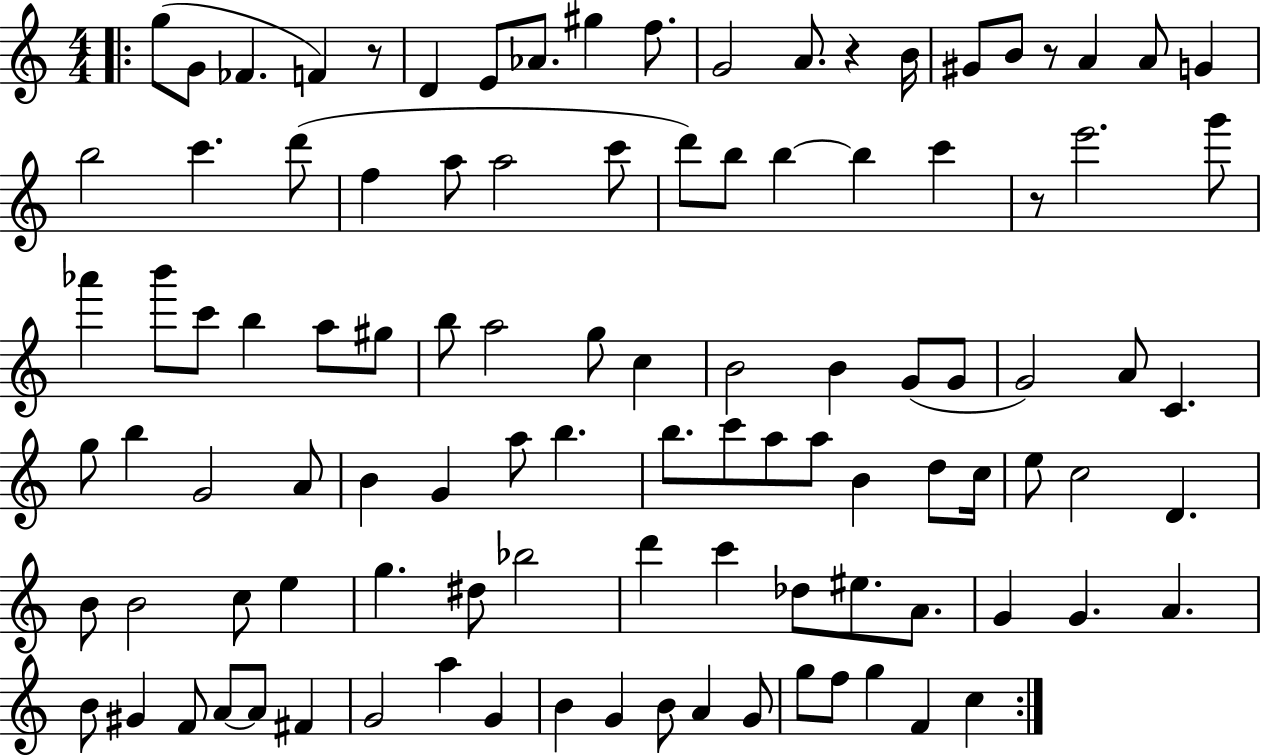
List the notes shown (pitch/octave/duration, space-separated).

G5/e G4/e Fb4/q. F4/q R/e D4/q E4/e Ab4/e. G#5/q F5/e. G4/h A4/e. R/q B4/s G#4/e B4/e R/e A4/q A4/e G4/q B5/h C6/q. D6/e F5/q A5/e A5/h C6/e D6/e B5/e B5/q B5/q C6/q R/e E6/h. G6/e Ab6/q B6/e C6/e B5/q A5/e G#5/e B5/e A5/h G5/e C5/q B4/h B4/q G4/e G4/e G4/h A4/e C4/q. G5/e B5/q G4/h A4/e B4/q G4/q A5/e B5/q. B5/e. C6/e A5/e A5/e B4/q D5/e C5/s E5/e C5/h D4/q. B4/e B4/h C5/e E5/q G5/q. D#5/e Bb5/h D6/q C6/q Db5/e E#5/e. A4/e. G4/q G4/q. A4/q. B4/e G#4/q F4/e A4/e A4/e F#4/q G4/h A5/q G4/q B4/q G4/q B4/e A4/q G4/e G5/e F5/e G5/q F4/q C5/q